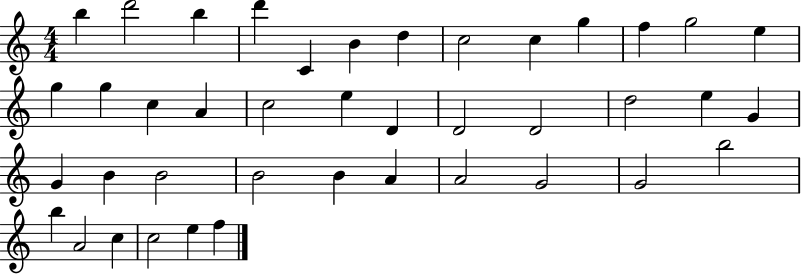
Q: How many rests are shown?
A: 0